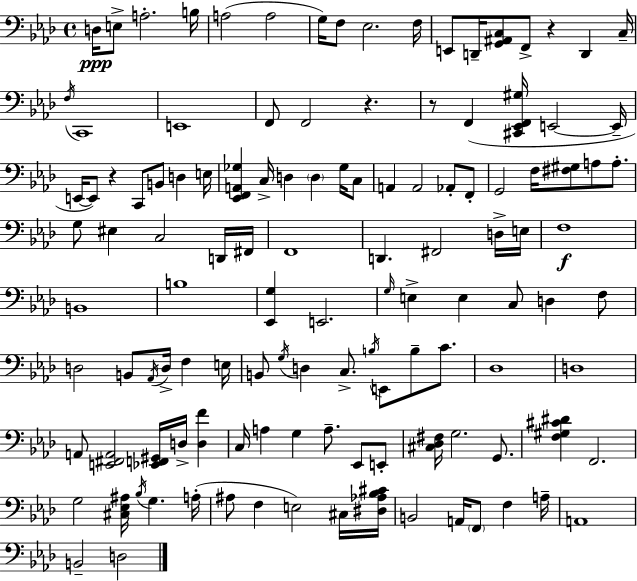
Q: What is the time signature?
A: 4/4